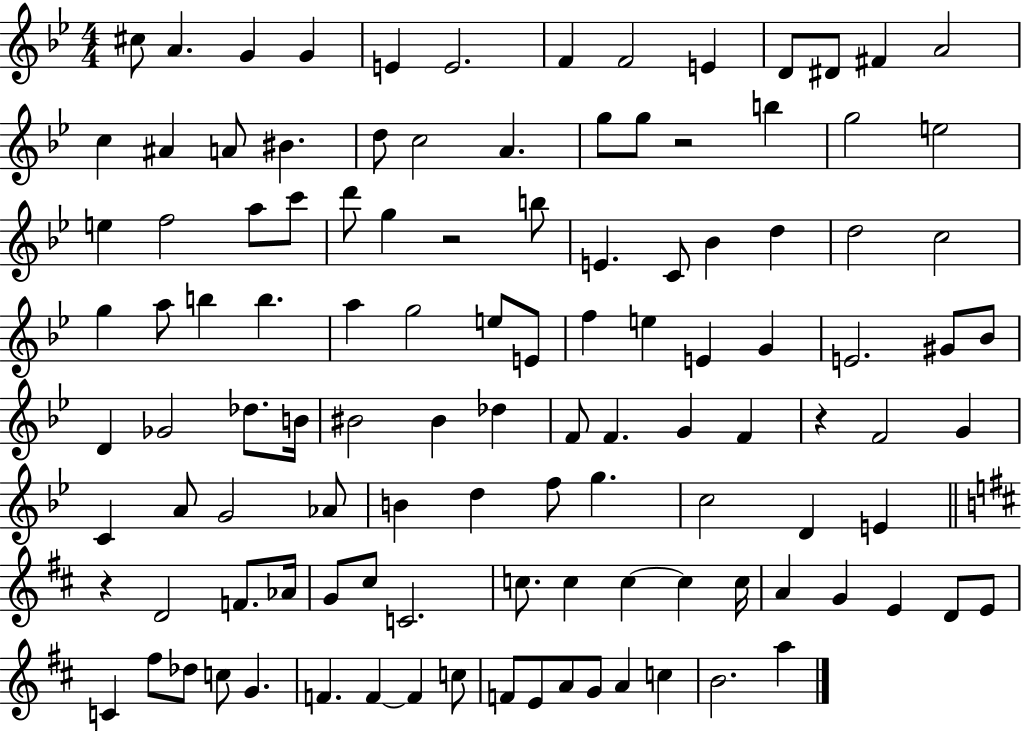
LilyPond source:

{
  \clef treble
  \numericTimeSignature
  \time 4/4
  \key bes \major
  cis''8 a'4. g'4 g'4 | e'4 e'2. | f'4 f'2 e'4 | d'8 dis'8 fis'4 a'2 | \break c''4 ais'4 a'8 bis'4. | d''8 c''2 a'4. | g''8 g''8 r2 b''4 | g''2 e''2 | \break e''4 f''2 a''8 c'''8 | d'''8 g''4 r2 b''8 | e'4. c'8 bes'4 d''4 | d''2 c''2 | \break g''4 a''8 b''4 b''4. | a''4 g''2 e''8 e'8 | f''4 e''4 e'4 g'4 | e'2. gis'8 bes'8 | \break d'4 ges'2 des''8. b'16 | bis'2 bis'4 des''4 | f'8 f'4. g'4 f'4 | r4 f'2 g'4 | \break c'4 a'8 g'2 aes'8 | b'4 d''4 f''8 g''4. | c''2 d'4 e'4 | \bar "||" \break \key d \major r4 d'2 f'8. aes'16 | g'8 cis''8 c'2. | c''8. c''4 c''4~ c''4 c''16 | a'4 g'4 e'4 d'8 e'8 | \break c'4 fis''8 des''8 c''8 g'4. | f'4. f'4~ f'4 c''8 | f'8 e'8 a'8 g'8 a'4 c''4 | b'2. a''4 | \break \bar "|."
}